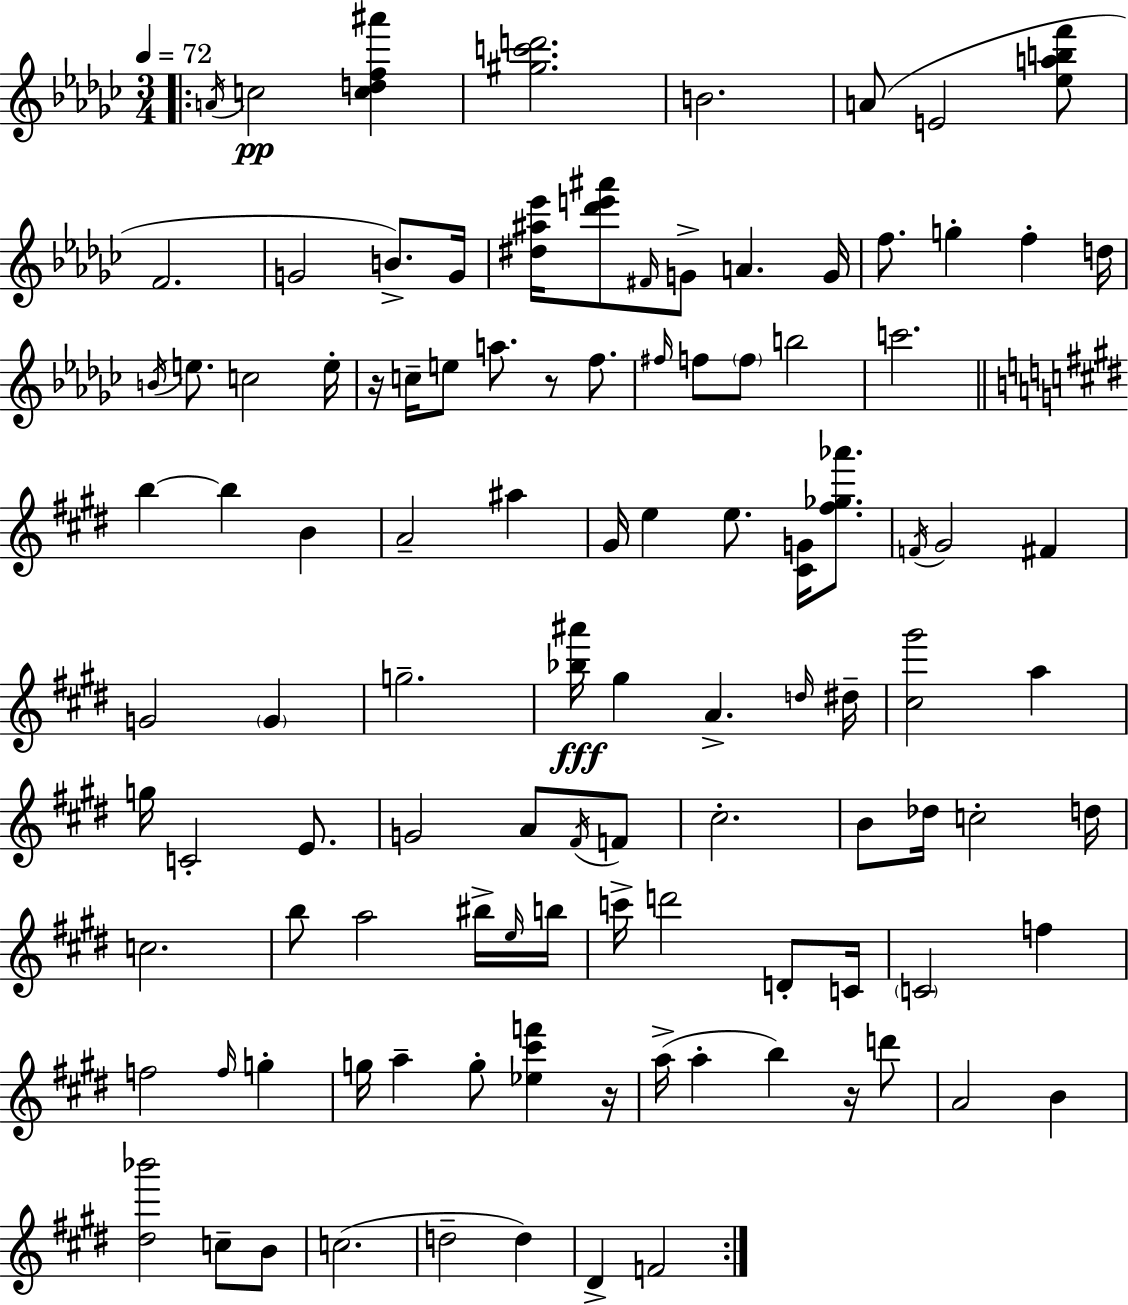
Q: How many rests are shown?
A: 4